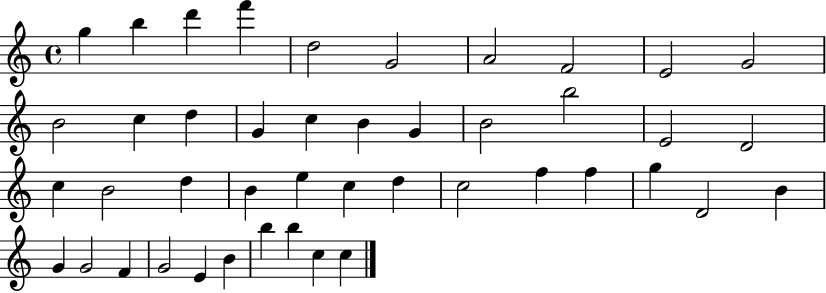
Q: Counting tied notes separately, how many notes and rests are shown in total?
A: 44